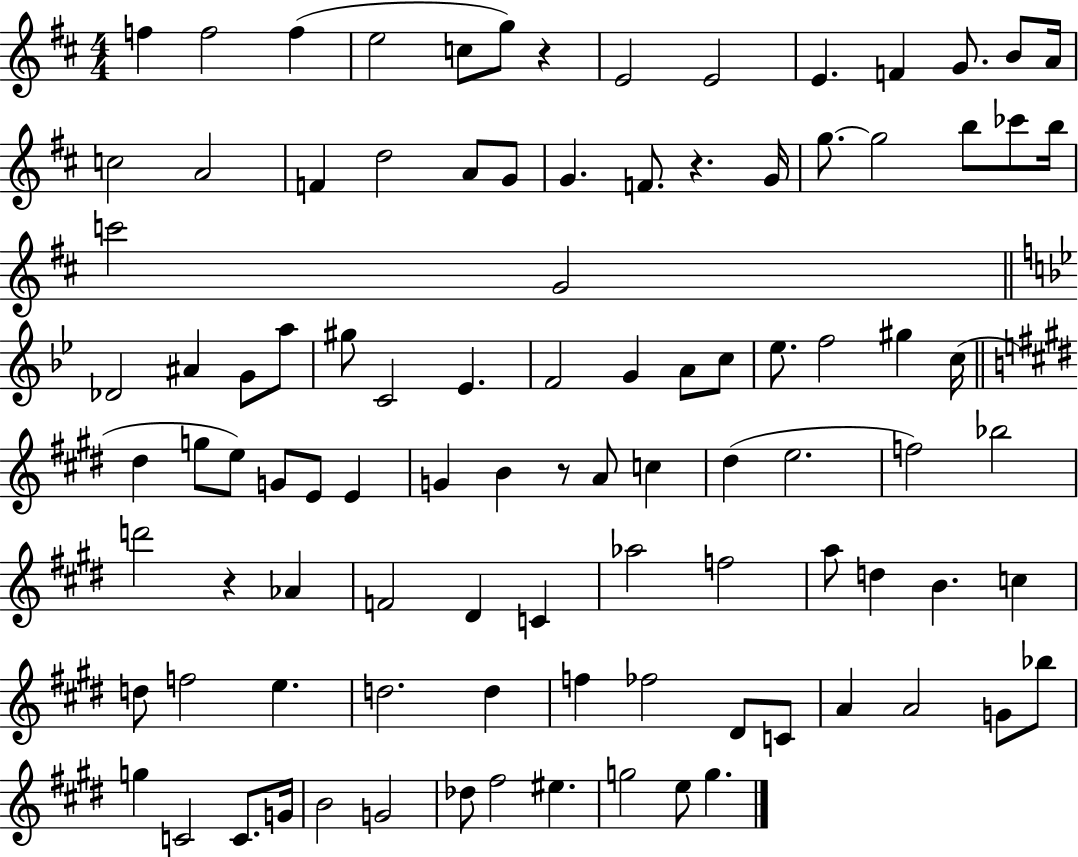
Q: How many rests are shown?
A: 4